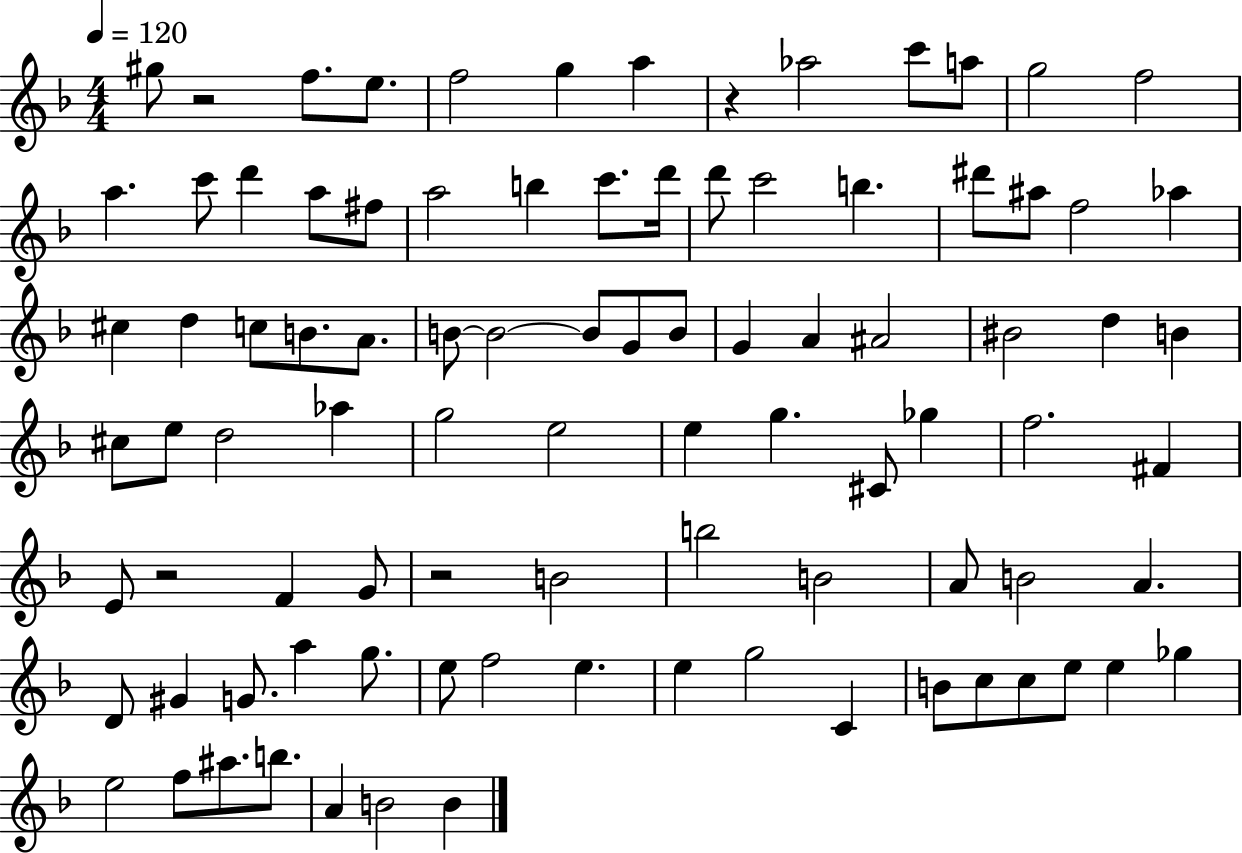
{
  \clef treble
  \numericTimeSignature
  \time 4/4
  \key f \major
  \tempo 4 = 120
  gis''8 r2 f''8. e''8. | f''2 g''4 a''4 | r4 aes''2 c'''8 a''8 | g''2 f''2 | \break a''4. c'''8 d'''4 a''8 fis''8 | a''2 b''4 c'''8. d'''16 | d'''8 c'''2 b''4. | dis'''8 ais''8 f''2 aes''4 | \break cis''4 d''4 c''8 b'8. a'8. | b'8~ b'2~ b'8 g'8 b'8 | g'4 a'4 ais'2 | bis'2 d''4 b'4 | \break cis''8 e''8 d''2 aes''4 | g''2 e''2 | e''4 g''4. cis'8 ges''4 | f''2. fis'4 | \break e'8 r2 f'4 g'8 | r2 b'2 | b''2 b'2 | a'8 b'2 a'4. | \break d'8 gis'4 g'8. a''4 g''8. | e''8 f''2 e''4. | e''4 g''2 c'4 | b'8 c''8 c''8 e''8 e''4 ges''4 | \break e''2 f''8 ais''8. b''8. | a'4 b'2 b'4 | \bar "|."
}